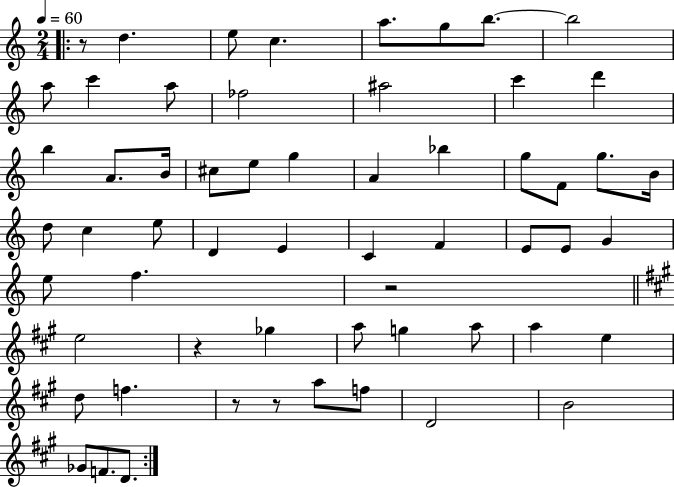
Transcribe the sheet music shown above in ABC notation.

X:1
T:
M:2/4
L:1/8
Q:1/4=60
K:C
|: z d3 | e c3 | a3/2 g b3/2- | b4 |
a c'2 a | _f4 | ^a4 | c'2 d'2 |
b2 A3/2 B/2 | ^c e g2 | A2 _b2 | g F g3/2 B/2 |
d c2 e | D2 E2 | C2 F2 | E E G2 |
e f3 | z4 ||
K:A
e4 | z2 _g2 | a =g2 a | a2 e2 |
d =f3 | z z a =f | D4 | B4 |
_G =F3/2 D3/2 :|